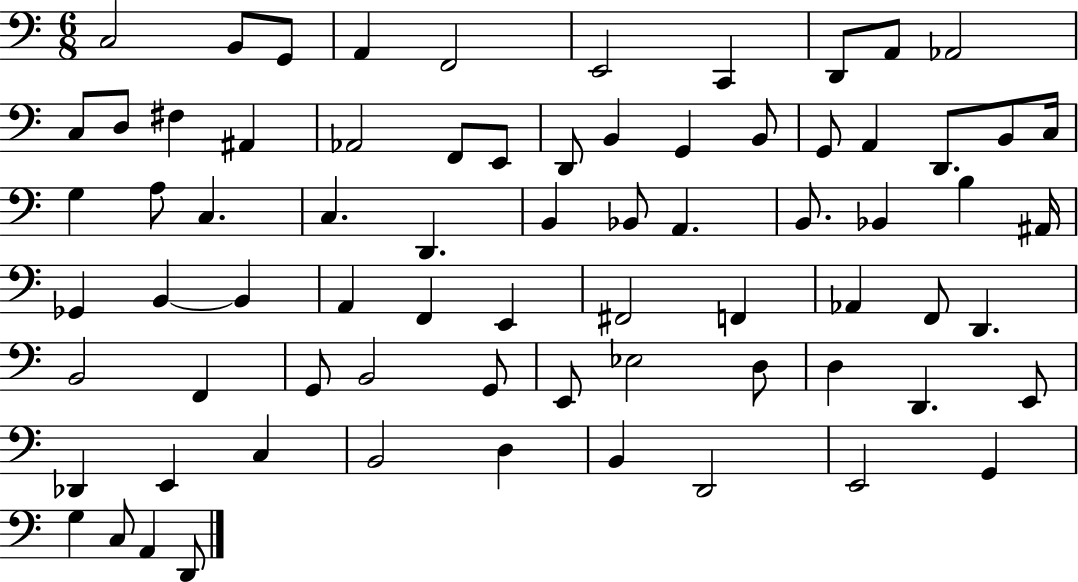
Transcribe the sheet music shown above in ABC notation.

X:1
T:
M:6/8
L:1/8
K:C clef=bass
C,4 B,, G,, | A,,2 F,,4 | E,,4 C,,2 | D,, A,, _A,,4 |
C, D, ^F,2 ^A,,2 | _A,,4 F,, E,, | D,, B,,2 G,,2 B,, | G,, A,,2 D,,3/2 B,, C,/2 |
G,2 A, C,3 | C,3 D,,3 | B,,2 _B,, A,,3 | B,,3/2 _B,,2 =B,2 ^A,,/2 |
_G,,2 B,,2- B,,2 | A,,2 F,,2 E,,2 | ^F,,4 =F,,2 | _A,,2 F,, D,,3 |
B,,4 F,,2 | G,, B,,4 G,, | E,, _E,4 D, | D,2 D,,3 E,, |
_D,,2 E,,2 C,2 | B,,4 D,2 | B,,2 D,,4 | E,,4 G,,2 |
G,2 C, A,,2 D,, |]